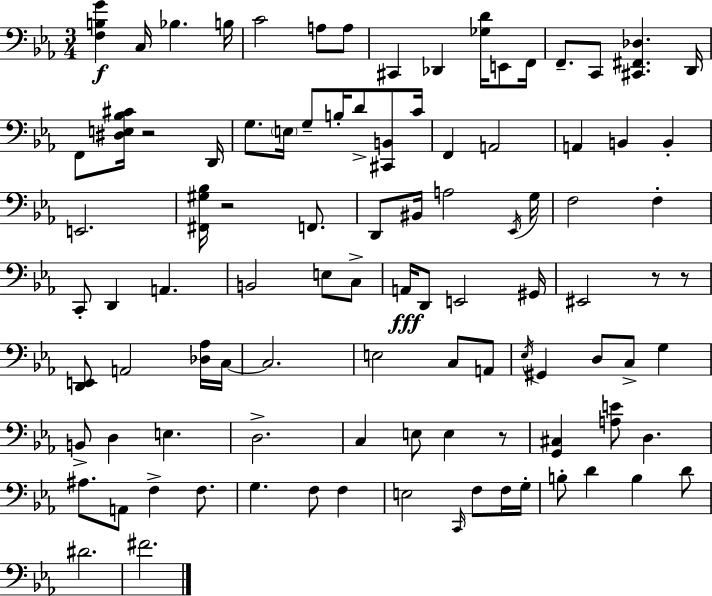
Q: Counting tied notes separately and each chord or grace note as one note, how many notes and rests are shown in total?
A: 98